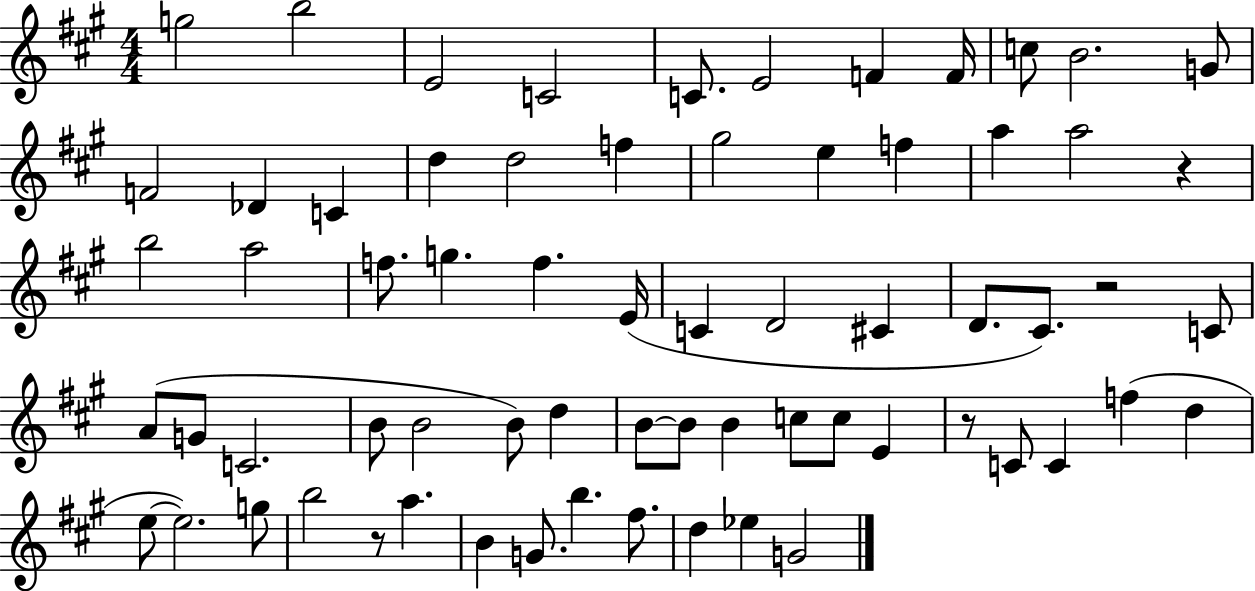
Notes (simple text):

G5/h B5/h E4/h C4/h C4/e. E4/h F4/q F4/s C5/e B4/h. G4/e F4/h Db4/q C4/q D5/q D5/h F5/q G#5/h E5/q F5/q A5/q A5/h R/q B5/h A5/h F5/e. G5/q. F5/q. E4/s C4/q D4/h C#4/q D4/e. C#4/e. R/h C4/e A4/e G4/e C4/h. B4/e B4/h B4/e D5/q B4/e B4/e B4/q C5/e C5/e E4/q R/e C4/e C4/q F5/q D5/q E5/e E5/h. G5/e B5/h R/e A5/q. B4/q G4/e. B5/q. F#5/e. D5/q Eb5/q G4/h